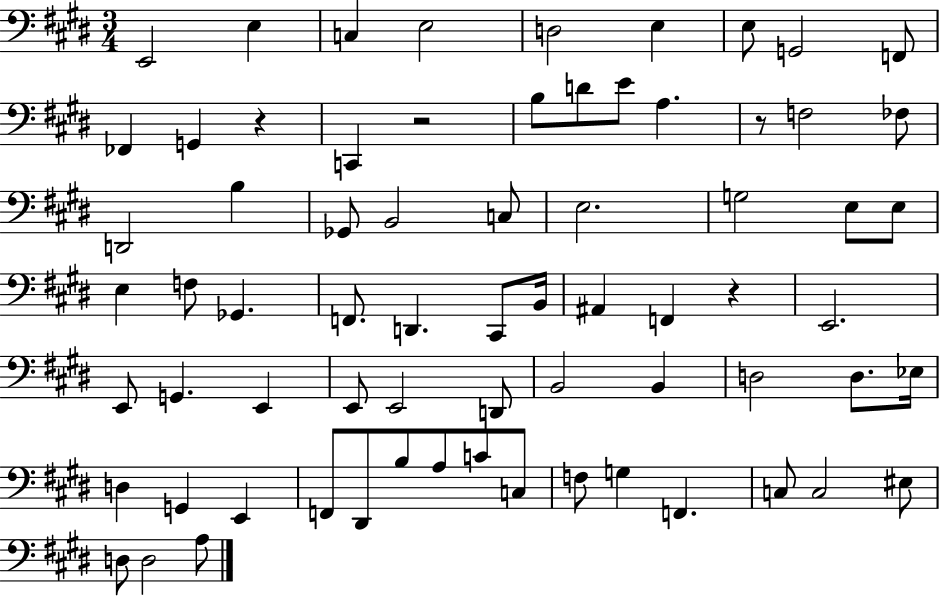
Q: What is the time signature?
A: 3/4